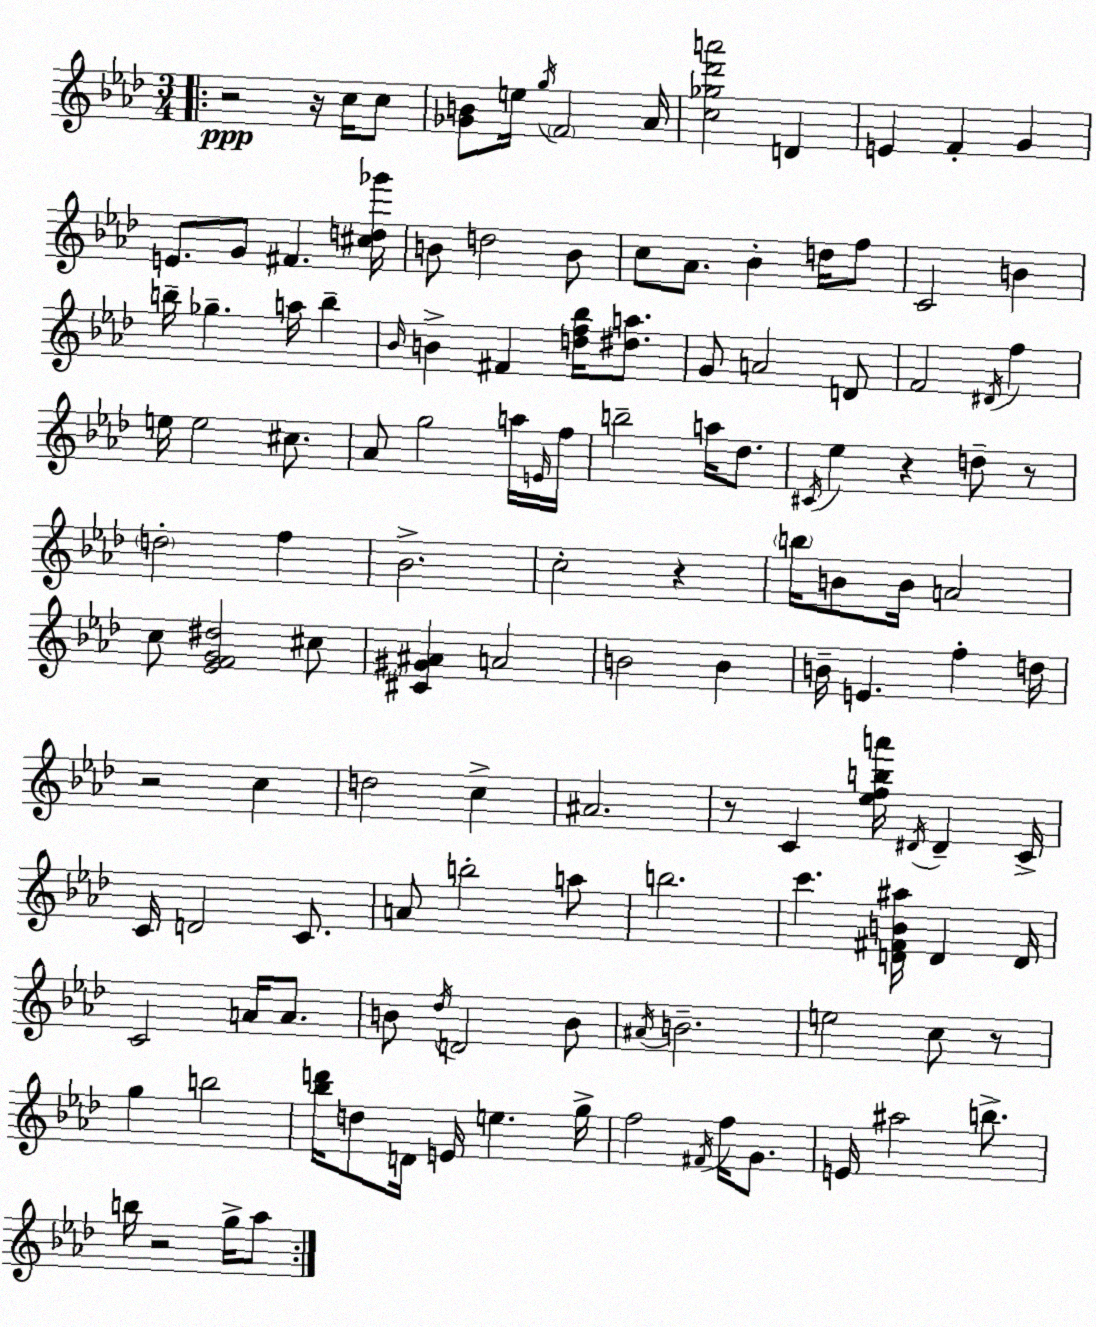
X:1
T:
M:3/4
L:1/8
K:Ab
|: !ppp!z4 z/2 c/2 c | [_G=B] =e/2 {/=g/2} F4 A/2 | [c_gd'=a']4 =D2 | =E2 .F2 G2 |
=E3/2 G ^F3 [^c=d_g']/2 | =B =d4 =B | c A3/2 .B2 =d/2 f | C4 =B2 |
!tenuto!=b/2 !tenuto!_g3 =a/2 !tenuto!=b2 | {B/2} !accent!=B2 ^F2 [=d=f_b]/2 [^d=a]3/2 | G =A4 =D | F4 {/^D/2} f2 |
=e/2 =e4 ^c3/2 | A g4 =a/2 {=E/2} f/2 | !tenuto!=b4 =a/2 d3/2 | {/^C/2} e2 z2 !tenuto!=d z |
.=d4 f2 | !accent!B6 | .c4 z2 | =b/2 =B =B/2 =A4 |
c [EFG^d]4 ^c | [^C^G^A]2 =A4 | =B4 =B2 | !tenuto!=B/2 =E3 .f2 =d/2 |
z4 c2 | =d4 !accent!c2 | ^A6 | z C2 [ef=b=a']/2 {/^D/2} !tenuto!^D2 !accent!C/2 |
C/2 =D4 C3/2 | =A .=b4 =a | =b6 | c'3 [=D^F=B^a]/2 =D2 =D/2 |
C4 =A/2 =A3/2 | =B {/d/2} =D4 =B | {/^A/2} !tenuto!=B6 | =e4 c z |
g2 =b4 | [b=d']/2 =d =D/2 =E/2 =e3 !accent!g/2 | f4 {/^F/2} =f/2 G3/2 | =E/2 ^a4 !accent!=b3/2 |
=b/2 z4 !accent!g/2 a :|